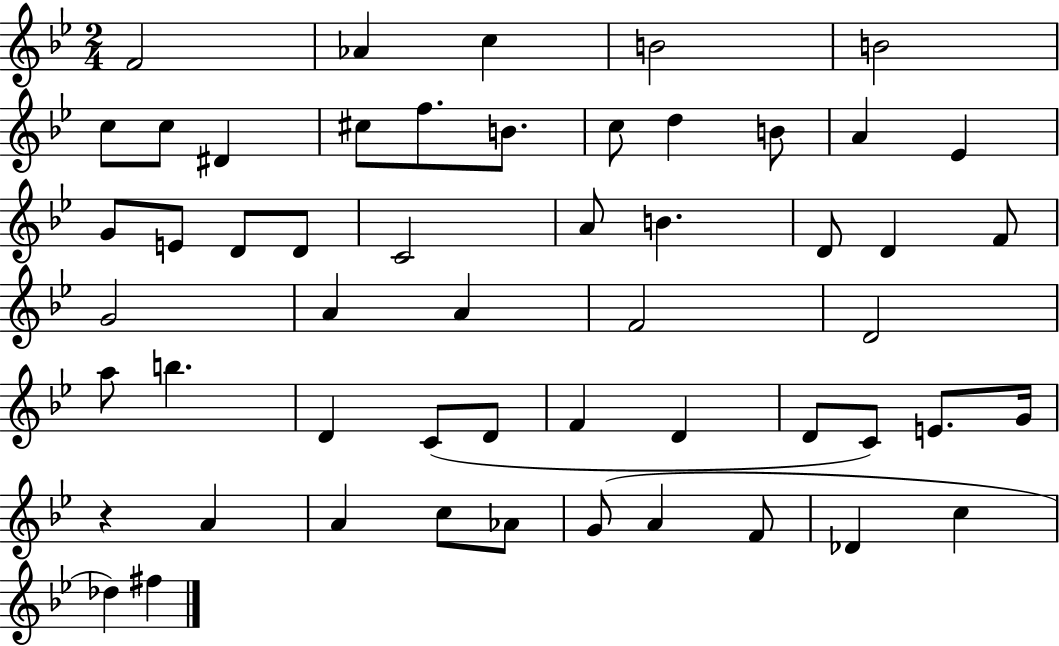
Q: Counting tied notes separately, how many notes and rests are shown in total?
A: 54